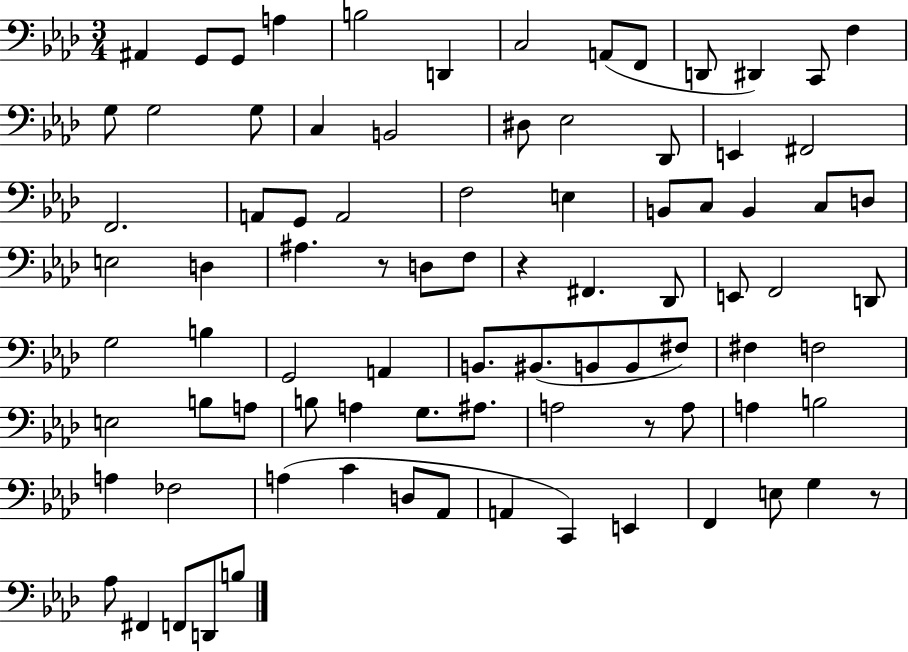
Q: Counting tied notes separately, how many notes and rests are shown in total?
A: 87